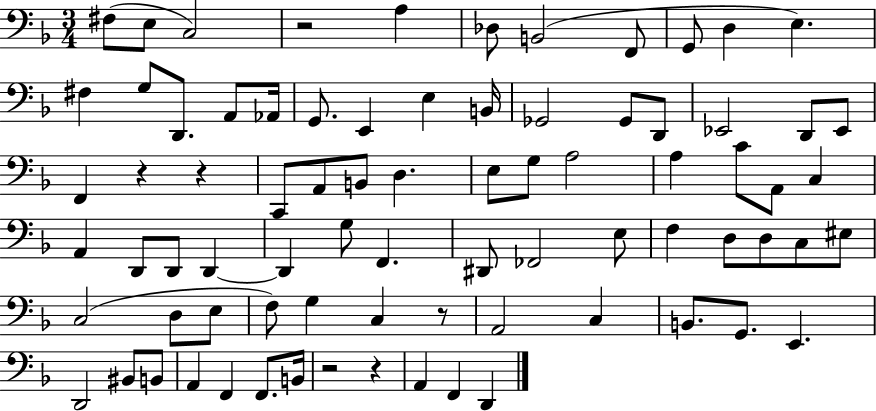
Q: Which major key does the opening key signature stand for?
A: F major